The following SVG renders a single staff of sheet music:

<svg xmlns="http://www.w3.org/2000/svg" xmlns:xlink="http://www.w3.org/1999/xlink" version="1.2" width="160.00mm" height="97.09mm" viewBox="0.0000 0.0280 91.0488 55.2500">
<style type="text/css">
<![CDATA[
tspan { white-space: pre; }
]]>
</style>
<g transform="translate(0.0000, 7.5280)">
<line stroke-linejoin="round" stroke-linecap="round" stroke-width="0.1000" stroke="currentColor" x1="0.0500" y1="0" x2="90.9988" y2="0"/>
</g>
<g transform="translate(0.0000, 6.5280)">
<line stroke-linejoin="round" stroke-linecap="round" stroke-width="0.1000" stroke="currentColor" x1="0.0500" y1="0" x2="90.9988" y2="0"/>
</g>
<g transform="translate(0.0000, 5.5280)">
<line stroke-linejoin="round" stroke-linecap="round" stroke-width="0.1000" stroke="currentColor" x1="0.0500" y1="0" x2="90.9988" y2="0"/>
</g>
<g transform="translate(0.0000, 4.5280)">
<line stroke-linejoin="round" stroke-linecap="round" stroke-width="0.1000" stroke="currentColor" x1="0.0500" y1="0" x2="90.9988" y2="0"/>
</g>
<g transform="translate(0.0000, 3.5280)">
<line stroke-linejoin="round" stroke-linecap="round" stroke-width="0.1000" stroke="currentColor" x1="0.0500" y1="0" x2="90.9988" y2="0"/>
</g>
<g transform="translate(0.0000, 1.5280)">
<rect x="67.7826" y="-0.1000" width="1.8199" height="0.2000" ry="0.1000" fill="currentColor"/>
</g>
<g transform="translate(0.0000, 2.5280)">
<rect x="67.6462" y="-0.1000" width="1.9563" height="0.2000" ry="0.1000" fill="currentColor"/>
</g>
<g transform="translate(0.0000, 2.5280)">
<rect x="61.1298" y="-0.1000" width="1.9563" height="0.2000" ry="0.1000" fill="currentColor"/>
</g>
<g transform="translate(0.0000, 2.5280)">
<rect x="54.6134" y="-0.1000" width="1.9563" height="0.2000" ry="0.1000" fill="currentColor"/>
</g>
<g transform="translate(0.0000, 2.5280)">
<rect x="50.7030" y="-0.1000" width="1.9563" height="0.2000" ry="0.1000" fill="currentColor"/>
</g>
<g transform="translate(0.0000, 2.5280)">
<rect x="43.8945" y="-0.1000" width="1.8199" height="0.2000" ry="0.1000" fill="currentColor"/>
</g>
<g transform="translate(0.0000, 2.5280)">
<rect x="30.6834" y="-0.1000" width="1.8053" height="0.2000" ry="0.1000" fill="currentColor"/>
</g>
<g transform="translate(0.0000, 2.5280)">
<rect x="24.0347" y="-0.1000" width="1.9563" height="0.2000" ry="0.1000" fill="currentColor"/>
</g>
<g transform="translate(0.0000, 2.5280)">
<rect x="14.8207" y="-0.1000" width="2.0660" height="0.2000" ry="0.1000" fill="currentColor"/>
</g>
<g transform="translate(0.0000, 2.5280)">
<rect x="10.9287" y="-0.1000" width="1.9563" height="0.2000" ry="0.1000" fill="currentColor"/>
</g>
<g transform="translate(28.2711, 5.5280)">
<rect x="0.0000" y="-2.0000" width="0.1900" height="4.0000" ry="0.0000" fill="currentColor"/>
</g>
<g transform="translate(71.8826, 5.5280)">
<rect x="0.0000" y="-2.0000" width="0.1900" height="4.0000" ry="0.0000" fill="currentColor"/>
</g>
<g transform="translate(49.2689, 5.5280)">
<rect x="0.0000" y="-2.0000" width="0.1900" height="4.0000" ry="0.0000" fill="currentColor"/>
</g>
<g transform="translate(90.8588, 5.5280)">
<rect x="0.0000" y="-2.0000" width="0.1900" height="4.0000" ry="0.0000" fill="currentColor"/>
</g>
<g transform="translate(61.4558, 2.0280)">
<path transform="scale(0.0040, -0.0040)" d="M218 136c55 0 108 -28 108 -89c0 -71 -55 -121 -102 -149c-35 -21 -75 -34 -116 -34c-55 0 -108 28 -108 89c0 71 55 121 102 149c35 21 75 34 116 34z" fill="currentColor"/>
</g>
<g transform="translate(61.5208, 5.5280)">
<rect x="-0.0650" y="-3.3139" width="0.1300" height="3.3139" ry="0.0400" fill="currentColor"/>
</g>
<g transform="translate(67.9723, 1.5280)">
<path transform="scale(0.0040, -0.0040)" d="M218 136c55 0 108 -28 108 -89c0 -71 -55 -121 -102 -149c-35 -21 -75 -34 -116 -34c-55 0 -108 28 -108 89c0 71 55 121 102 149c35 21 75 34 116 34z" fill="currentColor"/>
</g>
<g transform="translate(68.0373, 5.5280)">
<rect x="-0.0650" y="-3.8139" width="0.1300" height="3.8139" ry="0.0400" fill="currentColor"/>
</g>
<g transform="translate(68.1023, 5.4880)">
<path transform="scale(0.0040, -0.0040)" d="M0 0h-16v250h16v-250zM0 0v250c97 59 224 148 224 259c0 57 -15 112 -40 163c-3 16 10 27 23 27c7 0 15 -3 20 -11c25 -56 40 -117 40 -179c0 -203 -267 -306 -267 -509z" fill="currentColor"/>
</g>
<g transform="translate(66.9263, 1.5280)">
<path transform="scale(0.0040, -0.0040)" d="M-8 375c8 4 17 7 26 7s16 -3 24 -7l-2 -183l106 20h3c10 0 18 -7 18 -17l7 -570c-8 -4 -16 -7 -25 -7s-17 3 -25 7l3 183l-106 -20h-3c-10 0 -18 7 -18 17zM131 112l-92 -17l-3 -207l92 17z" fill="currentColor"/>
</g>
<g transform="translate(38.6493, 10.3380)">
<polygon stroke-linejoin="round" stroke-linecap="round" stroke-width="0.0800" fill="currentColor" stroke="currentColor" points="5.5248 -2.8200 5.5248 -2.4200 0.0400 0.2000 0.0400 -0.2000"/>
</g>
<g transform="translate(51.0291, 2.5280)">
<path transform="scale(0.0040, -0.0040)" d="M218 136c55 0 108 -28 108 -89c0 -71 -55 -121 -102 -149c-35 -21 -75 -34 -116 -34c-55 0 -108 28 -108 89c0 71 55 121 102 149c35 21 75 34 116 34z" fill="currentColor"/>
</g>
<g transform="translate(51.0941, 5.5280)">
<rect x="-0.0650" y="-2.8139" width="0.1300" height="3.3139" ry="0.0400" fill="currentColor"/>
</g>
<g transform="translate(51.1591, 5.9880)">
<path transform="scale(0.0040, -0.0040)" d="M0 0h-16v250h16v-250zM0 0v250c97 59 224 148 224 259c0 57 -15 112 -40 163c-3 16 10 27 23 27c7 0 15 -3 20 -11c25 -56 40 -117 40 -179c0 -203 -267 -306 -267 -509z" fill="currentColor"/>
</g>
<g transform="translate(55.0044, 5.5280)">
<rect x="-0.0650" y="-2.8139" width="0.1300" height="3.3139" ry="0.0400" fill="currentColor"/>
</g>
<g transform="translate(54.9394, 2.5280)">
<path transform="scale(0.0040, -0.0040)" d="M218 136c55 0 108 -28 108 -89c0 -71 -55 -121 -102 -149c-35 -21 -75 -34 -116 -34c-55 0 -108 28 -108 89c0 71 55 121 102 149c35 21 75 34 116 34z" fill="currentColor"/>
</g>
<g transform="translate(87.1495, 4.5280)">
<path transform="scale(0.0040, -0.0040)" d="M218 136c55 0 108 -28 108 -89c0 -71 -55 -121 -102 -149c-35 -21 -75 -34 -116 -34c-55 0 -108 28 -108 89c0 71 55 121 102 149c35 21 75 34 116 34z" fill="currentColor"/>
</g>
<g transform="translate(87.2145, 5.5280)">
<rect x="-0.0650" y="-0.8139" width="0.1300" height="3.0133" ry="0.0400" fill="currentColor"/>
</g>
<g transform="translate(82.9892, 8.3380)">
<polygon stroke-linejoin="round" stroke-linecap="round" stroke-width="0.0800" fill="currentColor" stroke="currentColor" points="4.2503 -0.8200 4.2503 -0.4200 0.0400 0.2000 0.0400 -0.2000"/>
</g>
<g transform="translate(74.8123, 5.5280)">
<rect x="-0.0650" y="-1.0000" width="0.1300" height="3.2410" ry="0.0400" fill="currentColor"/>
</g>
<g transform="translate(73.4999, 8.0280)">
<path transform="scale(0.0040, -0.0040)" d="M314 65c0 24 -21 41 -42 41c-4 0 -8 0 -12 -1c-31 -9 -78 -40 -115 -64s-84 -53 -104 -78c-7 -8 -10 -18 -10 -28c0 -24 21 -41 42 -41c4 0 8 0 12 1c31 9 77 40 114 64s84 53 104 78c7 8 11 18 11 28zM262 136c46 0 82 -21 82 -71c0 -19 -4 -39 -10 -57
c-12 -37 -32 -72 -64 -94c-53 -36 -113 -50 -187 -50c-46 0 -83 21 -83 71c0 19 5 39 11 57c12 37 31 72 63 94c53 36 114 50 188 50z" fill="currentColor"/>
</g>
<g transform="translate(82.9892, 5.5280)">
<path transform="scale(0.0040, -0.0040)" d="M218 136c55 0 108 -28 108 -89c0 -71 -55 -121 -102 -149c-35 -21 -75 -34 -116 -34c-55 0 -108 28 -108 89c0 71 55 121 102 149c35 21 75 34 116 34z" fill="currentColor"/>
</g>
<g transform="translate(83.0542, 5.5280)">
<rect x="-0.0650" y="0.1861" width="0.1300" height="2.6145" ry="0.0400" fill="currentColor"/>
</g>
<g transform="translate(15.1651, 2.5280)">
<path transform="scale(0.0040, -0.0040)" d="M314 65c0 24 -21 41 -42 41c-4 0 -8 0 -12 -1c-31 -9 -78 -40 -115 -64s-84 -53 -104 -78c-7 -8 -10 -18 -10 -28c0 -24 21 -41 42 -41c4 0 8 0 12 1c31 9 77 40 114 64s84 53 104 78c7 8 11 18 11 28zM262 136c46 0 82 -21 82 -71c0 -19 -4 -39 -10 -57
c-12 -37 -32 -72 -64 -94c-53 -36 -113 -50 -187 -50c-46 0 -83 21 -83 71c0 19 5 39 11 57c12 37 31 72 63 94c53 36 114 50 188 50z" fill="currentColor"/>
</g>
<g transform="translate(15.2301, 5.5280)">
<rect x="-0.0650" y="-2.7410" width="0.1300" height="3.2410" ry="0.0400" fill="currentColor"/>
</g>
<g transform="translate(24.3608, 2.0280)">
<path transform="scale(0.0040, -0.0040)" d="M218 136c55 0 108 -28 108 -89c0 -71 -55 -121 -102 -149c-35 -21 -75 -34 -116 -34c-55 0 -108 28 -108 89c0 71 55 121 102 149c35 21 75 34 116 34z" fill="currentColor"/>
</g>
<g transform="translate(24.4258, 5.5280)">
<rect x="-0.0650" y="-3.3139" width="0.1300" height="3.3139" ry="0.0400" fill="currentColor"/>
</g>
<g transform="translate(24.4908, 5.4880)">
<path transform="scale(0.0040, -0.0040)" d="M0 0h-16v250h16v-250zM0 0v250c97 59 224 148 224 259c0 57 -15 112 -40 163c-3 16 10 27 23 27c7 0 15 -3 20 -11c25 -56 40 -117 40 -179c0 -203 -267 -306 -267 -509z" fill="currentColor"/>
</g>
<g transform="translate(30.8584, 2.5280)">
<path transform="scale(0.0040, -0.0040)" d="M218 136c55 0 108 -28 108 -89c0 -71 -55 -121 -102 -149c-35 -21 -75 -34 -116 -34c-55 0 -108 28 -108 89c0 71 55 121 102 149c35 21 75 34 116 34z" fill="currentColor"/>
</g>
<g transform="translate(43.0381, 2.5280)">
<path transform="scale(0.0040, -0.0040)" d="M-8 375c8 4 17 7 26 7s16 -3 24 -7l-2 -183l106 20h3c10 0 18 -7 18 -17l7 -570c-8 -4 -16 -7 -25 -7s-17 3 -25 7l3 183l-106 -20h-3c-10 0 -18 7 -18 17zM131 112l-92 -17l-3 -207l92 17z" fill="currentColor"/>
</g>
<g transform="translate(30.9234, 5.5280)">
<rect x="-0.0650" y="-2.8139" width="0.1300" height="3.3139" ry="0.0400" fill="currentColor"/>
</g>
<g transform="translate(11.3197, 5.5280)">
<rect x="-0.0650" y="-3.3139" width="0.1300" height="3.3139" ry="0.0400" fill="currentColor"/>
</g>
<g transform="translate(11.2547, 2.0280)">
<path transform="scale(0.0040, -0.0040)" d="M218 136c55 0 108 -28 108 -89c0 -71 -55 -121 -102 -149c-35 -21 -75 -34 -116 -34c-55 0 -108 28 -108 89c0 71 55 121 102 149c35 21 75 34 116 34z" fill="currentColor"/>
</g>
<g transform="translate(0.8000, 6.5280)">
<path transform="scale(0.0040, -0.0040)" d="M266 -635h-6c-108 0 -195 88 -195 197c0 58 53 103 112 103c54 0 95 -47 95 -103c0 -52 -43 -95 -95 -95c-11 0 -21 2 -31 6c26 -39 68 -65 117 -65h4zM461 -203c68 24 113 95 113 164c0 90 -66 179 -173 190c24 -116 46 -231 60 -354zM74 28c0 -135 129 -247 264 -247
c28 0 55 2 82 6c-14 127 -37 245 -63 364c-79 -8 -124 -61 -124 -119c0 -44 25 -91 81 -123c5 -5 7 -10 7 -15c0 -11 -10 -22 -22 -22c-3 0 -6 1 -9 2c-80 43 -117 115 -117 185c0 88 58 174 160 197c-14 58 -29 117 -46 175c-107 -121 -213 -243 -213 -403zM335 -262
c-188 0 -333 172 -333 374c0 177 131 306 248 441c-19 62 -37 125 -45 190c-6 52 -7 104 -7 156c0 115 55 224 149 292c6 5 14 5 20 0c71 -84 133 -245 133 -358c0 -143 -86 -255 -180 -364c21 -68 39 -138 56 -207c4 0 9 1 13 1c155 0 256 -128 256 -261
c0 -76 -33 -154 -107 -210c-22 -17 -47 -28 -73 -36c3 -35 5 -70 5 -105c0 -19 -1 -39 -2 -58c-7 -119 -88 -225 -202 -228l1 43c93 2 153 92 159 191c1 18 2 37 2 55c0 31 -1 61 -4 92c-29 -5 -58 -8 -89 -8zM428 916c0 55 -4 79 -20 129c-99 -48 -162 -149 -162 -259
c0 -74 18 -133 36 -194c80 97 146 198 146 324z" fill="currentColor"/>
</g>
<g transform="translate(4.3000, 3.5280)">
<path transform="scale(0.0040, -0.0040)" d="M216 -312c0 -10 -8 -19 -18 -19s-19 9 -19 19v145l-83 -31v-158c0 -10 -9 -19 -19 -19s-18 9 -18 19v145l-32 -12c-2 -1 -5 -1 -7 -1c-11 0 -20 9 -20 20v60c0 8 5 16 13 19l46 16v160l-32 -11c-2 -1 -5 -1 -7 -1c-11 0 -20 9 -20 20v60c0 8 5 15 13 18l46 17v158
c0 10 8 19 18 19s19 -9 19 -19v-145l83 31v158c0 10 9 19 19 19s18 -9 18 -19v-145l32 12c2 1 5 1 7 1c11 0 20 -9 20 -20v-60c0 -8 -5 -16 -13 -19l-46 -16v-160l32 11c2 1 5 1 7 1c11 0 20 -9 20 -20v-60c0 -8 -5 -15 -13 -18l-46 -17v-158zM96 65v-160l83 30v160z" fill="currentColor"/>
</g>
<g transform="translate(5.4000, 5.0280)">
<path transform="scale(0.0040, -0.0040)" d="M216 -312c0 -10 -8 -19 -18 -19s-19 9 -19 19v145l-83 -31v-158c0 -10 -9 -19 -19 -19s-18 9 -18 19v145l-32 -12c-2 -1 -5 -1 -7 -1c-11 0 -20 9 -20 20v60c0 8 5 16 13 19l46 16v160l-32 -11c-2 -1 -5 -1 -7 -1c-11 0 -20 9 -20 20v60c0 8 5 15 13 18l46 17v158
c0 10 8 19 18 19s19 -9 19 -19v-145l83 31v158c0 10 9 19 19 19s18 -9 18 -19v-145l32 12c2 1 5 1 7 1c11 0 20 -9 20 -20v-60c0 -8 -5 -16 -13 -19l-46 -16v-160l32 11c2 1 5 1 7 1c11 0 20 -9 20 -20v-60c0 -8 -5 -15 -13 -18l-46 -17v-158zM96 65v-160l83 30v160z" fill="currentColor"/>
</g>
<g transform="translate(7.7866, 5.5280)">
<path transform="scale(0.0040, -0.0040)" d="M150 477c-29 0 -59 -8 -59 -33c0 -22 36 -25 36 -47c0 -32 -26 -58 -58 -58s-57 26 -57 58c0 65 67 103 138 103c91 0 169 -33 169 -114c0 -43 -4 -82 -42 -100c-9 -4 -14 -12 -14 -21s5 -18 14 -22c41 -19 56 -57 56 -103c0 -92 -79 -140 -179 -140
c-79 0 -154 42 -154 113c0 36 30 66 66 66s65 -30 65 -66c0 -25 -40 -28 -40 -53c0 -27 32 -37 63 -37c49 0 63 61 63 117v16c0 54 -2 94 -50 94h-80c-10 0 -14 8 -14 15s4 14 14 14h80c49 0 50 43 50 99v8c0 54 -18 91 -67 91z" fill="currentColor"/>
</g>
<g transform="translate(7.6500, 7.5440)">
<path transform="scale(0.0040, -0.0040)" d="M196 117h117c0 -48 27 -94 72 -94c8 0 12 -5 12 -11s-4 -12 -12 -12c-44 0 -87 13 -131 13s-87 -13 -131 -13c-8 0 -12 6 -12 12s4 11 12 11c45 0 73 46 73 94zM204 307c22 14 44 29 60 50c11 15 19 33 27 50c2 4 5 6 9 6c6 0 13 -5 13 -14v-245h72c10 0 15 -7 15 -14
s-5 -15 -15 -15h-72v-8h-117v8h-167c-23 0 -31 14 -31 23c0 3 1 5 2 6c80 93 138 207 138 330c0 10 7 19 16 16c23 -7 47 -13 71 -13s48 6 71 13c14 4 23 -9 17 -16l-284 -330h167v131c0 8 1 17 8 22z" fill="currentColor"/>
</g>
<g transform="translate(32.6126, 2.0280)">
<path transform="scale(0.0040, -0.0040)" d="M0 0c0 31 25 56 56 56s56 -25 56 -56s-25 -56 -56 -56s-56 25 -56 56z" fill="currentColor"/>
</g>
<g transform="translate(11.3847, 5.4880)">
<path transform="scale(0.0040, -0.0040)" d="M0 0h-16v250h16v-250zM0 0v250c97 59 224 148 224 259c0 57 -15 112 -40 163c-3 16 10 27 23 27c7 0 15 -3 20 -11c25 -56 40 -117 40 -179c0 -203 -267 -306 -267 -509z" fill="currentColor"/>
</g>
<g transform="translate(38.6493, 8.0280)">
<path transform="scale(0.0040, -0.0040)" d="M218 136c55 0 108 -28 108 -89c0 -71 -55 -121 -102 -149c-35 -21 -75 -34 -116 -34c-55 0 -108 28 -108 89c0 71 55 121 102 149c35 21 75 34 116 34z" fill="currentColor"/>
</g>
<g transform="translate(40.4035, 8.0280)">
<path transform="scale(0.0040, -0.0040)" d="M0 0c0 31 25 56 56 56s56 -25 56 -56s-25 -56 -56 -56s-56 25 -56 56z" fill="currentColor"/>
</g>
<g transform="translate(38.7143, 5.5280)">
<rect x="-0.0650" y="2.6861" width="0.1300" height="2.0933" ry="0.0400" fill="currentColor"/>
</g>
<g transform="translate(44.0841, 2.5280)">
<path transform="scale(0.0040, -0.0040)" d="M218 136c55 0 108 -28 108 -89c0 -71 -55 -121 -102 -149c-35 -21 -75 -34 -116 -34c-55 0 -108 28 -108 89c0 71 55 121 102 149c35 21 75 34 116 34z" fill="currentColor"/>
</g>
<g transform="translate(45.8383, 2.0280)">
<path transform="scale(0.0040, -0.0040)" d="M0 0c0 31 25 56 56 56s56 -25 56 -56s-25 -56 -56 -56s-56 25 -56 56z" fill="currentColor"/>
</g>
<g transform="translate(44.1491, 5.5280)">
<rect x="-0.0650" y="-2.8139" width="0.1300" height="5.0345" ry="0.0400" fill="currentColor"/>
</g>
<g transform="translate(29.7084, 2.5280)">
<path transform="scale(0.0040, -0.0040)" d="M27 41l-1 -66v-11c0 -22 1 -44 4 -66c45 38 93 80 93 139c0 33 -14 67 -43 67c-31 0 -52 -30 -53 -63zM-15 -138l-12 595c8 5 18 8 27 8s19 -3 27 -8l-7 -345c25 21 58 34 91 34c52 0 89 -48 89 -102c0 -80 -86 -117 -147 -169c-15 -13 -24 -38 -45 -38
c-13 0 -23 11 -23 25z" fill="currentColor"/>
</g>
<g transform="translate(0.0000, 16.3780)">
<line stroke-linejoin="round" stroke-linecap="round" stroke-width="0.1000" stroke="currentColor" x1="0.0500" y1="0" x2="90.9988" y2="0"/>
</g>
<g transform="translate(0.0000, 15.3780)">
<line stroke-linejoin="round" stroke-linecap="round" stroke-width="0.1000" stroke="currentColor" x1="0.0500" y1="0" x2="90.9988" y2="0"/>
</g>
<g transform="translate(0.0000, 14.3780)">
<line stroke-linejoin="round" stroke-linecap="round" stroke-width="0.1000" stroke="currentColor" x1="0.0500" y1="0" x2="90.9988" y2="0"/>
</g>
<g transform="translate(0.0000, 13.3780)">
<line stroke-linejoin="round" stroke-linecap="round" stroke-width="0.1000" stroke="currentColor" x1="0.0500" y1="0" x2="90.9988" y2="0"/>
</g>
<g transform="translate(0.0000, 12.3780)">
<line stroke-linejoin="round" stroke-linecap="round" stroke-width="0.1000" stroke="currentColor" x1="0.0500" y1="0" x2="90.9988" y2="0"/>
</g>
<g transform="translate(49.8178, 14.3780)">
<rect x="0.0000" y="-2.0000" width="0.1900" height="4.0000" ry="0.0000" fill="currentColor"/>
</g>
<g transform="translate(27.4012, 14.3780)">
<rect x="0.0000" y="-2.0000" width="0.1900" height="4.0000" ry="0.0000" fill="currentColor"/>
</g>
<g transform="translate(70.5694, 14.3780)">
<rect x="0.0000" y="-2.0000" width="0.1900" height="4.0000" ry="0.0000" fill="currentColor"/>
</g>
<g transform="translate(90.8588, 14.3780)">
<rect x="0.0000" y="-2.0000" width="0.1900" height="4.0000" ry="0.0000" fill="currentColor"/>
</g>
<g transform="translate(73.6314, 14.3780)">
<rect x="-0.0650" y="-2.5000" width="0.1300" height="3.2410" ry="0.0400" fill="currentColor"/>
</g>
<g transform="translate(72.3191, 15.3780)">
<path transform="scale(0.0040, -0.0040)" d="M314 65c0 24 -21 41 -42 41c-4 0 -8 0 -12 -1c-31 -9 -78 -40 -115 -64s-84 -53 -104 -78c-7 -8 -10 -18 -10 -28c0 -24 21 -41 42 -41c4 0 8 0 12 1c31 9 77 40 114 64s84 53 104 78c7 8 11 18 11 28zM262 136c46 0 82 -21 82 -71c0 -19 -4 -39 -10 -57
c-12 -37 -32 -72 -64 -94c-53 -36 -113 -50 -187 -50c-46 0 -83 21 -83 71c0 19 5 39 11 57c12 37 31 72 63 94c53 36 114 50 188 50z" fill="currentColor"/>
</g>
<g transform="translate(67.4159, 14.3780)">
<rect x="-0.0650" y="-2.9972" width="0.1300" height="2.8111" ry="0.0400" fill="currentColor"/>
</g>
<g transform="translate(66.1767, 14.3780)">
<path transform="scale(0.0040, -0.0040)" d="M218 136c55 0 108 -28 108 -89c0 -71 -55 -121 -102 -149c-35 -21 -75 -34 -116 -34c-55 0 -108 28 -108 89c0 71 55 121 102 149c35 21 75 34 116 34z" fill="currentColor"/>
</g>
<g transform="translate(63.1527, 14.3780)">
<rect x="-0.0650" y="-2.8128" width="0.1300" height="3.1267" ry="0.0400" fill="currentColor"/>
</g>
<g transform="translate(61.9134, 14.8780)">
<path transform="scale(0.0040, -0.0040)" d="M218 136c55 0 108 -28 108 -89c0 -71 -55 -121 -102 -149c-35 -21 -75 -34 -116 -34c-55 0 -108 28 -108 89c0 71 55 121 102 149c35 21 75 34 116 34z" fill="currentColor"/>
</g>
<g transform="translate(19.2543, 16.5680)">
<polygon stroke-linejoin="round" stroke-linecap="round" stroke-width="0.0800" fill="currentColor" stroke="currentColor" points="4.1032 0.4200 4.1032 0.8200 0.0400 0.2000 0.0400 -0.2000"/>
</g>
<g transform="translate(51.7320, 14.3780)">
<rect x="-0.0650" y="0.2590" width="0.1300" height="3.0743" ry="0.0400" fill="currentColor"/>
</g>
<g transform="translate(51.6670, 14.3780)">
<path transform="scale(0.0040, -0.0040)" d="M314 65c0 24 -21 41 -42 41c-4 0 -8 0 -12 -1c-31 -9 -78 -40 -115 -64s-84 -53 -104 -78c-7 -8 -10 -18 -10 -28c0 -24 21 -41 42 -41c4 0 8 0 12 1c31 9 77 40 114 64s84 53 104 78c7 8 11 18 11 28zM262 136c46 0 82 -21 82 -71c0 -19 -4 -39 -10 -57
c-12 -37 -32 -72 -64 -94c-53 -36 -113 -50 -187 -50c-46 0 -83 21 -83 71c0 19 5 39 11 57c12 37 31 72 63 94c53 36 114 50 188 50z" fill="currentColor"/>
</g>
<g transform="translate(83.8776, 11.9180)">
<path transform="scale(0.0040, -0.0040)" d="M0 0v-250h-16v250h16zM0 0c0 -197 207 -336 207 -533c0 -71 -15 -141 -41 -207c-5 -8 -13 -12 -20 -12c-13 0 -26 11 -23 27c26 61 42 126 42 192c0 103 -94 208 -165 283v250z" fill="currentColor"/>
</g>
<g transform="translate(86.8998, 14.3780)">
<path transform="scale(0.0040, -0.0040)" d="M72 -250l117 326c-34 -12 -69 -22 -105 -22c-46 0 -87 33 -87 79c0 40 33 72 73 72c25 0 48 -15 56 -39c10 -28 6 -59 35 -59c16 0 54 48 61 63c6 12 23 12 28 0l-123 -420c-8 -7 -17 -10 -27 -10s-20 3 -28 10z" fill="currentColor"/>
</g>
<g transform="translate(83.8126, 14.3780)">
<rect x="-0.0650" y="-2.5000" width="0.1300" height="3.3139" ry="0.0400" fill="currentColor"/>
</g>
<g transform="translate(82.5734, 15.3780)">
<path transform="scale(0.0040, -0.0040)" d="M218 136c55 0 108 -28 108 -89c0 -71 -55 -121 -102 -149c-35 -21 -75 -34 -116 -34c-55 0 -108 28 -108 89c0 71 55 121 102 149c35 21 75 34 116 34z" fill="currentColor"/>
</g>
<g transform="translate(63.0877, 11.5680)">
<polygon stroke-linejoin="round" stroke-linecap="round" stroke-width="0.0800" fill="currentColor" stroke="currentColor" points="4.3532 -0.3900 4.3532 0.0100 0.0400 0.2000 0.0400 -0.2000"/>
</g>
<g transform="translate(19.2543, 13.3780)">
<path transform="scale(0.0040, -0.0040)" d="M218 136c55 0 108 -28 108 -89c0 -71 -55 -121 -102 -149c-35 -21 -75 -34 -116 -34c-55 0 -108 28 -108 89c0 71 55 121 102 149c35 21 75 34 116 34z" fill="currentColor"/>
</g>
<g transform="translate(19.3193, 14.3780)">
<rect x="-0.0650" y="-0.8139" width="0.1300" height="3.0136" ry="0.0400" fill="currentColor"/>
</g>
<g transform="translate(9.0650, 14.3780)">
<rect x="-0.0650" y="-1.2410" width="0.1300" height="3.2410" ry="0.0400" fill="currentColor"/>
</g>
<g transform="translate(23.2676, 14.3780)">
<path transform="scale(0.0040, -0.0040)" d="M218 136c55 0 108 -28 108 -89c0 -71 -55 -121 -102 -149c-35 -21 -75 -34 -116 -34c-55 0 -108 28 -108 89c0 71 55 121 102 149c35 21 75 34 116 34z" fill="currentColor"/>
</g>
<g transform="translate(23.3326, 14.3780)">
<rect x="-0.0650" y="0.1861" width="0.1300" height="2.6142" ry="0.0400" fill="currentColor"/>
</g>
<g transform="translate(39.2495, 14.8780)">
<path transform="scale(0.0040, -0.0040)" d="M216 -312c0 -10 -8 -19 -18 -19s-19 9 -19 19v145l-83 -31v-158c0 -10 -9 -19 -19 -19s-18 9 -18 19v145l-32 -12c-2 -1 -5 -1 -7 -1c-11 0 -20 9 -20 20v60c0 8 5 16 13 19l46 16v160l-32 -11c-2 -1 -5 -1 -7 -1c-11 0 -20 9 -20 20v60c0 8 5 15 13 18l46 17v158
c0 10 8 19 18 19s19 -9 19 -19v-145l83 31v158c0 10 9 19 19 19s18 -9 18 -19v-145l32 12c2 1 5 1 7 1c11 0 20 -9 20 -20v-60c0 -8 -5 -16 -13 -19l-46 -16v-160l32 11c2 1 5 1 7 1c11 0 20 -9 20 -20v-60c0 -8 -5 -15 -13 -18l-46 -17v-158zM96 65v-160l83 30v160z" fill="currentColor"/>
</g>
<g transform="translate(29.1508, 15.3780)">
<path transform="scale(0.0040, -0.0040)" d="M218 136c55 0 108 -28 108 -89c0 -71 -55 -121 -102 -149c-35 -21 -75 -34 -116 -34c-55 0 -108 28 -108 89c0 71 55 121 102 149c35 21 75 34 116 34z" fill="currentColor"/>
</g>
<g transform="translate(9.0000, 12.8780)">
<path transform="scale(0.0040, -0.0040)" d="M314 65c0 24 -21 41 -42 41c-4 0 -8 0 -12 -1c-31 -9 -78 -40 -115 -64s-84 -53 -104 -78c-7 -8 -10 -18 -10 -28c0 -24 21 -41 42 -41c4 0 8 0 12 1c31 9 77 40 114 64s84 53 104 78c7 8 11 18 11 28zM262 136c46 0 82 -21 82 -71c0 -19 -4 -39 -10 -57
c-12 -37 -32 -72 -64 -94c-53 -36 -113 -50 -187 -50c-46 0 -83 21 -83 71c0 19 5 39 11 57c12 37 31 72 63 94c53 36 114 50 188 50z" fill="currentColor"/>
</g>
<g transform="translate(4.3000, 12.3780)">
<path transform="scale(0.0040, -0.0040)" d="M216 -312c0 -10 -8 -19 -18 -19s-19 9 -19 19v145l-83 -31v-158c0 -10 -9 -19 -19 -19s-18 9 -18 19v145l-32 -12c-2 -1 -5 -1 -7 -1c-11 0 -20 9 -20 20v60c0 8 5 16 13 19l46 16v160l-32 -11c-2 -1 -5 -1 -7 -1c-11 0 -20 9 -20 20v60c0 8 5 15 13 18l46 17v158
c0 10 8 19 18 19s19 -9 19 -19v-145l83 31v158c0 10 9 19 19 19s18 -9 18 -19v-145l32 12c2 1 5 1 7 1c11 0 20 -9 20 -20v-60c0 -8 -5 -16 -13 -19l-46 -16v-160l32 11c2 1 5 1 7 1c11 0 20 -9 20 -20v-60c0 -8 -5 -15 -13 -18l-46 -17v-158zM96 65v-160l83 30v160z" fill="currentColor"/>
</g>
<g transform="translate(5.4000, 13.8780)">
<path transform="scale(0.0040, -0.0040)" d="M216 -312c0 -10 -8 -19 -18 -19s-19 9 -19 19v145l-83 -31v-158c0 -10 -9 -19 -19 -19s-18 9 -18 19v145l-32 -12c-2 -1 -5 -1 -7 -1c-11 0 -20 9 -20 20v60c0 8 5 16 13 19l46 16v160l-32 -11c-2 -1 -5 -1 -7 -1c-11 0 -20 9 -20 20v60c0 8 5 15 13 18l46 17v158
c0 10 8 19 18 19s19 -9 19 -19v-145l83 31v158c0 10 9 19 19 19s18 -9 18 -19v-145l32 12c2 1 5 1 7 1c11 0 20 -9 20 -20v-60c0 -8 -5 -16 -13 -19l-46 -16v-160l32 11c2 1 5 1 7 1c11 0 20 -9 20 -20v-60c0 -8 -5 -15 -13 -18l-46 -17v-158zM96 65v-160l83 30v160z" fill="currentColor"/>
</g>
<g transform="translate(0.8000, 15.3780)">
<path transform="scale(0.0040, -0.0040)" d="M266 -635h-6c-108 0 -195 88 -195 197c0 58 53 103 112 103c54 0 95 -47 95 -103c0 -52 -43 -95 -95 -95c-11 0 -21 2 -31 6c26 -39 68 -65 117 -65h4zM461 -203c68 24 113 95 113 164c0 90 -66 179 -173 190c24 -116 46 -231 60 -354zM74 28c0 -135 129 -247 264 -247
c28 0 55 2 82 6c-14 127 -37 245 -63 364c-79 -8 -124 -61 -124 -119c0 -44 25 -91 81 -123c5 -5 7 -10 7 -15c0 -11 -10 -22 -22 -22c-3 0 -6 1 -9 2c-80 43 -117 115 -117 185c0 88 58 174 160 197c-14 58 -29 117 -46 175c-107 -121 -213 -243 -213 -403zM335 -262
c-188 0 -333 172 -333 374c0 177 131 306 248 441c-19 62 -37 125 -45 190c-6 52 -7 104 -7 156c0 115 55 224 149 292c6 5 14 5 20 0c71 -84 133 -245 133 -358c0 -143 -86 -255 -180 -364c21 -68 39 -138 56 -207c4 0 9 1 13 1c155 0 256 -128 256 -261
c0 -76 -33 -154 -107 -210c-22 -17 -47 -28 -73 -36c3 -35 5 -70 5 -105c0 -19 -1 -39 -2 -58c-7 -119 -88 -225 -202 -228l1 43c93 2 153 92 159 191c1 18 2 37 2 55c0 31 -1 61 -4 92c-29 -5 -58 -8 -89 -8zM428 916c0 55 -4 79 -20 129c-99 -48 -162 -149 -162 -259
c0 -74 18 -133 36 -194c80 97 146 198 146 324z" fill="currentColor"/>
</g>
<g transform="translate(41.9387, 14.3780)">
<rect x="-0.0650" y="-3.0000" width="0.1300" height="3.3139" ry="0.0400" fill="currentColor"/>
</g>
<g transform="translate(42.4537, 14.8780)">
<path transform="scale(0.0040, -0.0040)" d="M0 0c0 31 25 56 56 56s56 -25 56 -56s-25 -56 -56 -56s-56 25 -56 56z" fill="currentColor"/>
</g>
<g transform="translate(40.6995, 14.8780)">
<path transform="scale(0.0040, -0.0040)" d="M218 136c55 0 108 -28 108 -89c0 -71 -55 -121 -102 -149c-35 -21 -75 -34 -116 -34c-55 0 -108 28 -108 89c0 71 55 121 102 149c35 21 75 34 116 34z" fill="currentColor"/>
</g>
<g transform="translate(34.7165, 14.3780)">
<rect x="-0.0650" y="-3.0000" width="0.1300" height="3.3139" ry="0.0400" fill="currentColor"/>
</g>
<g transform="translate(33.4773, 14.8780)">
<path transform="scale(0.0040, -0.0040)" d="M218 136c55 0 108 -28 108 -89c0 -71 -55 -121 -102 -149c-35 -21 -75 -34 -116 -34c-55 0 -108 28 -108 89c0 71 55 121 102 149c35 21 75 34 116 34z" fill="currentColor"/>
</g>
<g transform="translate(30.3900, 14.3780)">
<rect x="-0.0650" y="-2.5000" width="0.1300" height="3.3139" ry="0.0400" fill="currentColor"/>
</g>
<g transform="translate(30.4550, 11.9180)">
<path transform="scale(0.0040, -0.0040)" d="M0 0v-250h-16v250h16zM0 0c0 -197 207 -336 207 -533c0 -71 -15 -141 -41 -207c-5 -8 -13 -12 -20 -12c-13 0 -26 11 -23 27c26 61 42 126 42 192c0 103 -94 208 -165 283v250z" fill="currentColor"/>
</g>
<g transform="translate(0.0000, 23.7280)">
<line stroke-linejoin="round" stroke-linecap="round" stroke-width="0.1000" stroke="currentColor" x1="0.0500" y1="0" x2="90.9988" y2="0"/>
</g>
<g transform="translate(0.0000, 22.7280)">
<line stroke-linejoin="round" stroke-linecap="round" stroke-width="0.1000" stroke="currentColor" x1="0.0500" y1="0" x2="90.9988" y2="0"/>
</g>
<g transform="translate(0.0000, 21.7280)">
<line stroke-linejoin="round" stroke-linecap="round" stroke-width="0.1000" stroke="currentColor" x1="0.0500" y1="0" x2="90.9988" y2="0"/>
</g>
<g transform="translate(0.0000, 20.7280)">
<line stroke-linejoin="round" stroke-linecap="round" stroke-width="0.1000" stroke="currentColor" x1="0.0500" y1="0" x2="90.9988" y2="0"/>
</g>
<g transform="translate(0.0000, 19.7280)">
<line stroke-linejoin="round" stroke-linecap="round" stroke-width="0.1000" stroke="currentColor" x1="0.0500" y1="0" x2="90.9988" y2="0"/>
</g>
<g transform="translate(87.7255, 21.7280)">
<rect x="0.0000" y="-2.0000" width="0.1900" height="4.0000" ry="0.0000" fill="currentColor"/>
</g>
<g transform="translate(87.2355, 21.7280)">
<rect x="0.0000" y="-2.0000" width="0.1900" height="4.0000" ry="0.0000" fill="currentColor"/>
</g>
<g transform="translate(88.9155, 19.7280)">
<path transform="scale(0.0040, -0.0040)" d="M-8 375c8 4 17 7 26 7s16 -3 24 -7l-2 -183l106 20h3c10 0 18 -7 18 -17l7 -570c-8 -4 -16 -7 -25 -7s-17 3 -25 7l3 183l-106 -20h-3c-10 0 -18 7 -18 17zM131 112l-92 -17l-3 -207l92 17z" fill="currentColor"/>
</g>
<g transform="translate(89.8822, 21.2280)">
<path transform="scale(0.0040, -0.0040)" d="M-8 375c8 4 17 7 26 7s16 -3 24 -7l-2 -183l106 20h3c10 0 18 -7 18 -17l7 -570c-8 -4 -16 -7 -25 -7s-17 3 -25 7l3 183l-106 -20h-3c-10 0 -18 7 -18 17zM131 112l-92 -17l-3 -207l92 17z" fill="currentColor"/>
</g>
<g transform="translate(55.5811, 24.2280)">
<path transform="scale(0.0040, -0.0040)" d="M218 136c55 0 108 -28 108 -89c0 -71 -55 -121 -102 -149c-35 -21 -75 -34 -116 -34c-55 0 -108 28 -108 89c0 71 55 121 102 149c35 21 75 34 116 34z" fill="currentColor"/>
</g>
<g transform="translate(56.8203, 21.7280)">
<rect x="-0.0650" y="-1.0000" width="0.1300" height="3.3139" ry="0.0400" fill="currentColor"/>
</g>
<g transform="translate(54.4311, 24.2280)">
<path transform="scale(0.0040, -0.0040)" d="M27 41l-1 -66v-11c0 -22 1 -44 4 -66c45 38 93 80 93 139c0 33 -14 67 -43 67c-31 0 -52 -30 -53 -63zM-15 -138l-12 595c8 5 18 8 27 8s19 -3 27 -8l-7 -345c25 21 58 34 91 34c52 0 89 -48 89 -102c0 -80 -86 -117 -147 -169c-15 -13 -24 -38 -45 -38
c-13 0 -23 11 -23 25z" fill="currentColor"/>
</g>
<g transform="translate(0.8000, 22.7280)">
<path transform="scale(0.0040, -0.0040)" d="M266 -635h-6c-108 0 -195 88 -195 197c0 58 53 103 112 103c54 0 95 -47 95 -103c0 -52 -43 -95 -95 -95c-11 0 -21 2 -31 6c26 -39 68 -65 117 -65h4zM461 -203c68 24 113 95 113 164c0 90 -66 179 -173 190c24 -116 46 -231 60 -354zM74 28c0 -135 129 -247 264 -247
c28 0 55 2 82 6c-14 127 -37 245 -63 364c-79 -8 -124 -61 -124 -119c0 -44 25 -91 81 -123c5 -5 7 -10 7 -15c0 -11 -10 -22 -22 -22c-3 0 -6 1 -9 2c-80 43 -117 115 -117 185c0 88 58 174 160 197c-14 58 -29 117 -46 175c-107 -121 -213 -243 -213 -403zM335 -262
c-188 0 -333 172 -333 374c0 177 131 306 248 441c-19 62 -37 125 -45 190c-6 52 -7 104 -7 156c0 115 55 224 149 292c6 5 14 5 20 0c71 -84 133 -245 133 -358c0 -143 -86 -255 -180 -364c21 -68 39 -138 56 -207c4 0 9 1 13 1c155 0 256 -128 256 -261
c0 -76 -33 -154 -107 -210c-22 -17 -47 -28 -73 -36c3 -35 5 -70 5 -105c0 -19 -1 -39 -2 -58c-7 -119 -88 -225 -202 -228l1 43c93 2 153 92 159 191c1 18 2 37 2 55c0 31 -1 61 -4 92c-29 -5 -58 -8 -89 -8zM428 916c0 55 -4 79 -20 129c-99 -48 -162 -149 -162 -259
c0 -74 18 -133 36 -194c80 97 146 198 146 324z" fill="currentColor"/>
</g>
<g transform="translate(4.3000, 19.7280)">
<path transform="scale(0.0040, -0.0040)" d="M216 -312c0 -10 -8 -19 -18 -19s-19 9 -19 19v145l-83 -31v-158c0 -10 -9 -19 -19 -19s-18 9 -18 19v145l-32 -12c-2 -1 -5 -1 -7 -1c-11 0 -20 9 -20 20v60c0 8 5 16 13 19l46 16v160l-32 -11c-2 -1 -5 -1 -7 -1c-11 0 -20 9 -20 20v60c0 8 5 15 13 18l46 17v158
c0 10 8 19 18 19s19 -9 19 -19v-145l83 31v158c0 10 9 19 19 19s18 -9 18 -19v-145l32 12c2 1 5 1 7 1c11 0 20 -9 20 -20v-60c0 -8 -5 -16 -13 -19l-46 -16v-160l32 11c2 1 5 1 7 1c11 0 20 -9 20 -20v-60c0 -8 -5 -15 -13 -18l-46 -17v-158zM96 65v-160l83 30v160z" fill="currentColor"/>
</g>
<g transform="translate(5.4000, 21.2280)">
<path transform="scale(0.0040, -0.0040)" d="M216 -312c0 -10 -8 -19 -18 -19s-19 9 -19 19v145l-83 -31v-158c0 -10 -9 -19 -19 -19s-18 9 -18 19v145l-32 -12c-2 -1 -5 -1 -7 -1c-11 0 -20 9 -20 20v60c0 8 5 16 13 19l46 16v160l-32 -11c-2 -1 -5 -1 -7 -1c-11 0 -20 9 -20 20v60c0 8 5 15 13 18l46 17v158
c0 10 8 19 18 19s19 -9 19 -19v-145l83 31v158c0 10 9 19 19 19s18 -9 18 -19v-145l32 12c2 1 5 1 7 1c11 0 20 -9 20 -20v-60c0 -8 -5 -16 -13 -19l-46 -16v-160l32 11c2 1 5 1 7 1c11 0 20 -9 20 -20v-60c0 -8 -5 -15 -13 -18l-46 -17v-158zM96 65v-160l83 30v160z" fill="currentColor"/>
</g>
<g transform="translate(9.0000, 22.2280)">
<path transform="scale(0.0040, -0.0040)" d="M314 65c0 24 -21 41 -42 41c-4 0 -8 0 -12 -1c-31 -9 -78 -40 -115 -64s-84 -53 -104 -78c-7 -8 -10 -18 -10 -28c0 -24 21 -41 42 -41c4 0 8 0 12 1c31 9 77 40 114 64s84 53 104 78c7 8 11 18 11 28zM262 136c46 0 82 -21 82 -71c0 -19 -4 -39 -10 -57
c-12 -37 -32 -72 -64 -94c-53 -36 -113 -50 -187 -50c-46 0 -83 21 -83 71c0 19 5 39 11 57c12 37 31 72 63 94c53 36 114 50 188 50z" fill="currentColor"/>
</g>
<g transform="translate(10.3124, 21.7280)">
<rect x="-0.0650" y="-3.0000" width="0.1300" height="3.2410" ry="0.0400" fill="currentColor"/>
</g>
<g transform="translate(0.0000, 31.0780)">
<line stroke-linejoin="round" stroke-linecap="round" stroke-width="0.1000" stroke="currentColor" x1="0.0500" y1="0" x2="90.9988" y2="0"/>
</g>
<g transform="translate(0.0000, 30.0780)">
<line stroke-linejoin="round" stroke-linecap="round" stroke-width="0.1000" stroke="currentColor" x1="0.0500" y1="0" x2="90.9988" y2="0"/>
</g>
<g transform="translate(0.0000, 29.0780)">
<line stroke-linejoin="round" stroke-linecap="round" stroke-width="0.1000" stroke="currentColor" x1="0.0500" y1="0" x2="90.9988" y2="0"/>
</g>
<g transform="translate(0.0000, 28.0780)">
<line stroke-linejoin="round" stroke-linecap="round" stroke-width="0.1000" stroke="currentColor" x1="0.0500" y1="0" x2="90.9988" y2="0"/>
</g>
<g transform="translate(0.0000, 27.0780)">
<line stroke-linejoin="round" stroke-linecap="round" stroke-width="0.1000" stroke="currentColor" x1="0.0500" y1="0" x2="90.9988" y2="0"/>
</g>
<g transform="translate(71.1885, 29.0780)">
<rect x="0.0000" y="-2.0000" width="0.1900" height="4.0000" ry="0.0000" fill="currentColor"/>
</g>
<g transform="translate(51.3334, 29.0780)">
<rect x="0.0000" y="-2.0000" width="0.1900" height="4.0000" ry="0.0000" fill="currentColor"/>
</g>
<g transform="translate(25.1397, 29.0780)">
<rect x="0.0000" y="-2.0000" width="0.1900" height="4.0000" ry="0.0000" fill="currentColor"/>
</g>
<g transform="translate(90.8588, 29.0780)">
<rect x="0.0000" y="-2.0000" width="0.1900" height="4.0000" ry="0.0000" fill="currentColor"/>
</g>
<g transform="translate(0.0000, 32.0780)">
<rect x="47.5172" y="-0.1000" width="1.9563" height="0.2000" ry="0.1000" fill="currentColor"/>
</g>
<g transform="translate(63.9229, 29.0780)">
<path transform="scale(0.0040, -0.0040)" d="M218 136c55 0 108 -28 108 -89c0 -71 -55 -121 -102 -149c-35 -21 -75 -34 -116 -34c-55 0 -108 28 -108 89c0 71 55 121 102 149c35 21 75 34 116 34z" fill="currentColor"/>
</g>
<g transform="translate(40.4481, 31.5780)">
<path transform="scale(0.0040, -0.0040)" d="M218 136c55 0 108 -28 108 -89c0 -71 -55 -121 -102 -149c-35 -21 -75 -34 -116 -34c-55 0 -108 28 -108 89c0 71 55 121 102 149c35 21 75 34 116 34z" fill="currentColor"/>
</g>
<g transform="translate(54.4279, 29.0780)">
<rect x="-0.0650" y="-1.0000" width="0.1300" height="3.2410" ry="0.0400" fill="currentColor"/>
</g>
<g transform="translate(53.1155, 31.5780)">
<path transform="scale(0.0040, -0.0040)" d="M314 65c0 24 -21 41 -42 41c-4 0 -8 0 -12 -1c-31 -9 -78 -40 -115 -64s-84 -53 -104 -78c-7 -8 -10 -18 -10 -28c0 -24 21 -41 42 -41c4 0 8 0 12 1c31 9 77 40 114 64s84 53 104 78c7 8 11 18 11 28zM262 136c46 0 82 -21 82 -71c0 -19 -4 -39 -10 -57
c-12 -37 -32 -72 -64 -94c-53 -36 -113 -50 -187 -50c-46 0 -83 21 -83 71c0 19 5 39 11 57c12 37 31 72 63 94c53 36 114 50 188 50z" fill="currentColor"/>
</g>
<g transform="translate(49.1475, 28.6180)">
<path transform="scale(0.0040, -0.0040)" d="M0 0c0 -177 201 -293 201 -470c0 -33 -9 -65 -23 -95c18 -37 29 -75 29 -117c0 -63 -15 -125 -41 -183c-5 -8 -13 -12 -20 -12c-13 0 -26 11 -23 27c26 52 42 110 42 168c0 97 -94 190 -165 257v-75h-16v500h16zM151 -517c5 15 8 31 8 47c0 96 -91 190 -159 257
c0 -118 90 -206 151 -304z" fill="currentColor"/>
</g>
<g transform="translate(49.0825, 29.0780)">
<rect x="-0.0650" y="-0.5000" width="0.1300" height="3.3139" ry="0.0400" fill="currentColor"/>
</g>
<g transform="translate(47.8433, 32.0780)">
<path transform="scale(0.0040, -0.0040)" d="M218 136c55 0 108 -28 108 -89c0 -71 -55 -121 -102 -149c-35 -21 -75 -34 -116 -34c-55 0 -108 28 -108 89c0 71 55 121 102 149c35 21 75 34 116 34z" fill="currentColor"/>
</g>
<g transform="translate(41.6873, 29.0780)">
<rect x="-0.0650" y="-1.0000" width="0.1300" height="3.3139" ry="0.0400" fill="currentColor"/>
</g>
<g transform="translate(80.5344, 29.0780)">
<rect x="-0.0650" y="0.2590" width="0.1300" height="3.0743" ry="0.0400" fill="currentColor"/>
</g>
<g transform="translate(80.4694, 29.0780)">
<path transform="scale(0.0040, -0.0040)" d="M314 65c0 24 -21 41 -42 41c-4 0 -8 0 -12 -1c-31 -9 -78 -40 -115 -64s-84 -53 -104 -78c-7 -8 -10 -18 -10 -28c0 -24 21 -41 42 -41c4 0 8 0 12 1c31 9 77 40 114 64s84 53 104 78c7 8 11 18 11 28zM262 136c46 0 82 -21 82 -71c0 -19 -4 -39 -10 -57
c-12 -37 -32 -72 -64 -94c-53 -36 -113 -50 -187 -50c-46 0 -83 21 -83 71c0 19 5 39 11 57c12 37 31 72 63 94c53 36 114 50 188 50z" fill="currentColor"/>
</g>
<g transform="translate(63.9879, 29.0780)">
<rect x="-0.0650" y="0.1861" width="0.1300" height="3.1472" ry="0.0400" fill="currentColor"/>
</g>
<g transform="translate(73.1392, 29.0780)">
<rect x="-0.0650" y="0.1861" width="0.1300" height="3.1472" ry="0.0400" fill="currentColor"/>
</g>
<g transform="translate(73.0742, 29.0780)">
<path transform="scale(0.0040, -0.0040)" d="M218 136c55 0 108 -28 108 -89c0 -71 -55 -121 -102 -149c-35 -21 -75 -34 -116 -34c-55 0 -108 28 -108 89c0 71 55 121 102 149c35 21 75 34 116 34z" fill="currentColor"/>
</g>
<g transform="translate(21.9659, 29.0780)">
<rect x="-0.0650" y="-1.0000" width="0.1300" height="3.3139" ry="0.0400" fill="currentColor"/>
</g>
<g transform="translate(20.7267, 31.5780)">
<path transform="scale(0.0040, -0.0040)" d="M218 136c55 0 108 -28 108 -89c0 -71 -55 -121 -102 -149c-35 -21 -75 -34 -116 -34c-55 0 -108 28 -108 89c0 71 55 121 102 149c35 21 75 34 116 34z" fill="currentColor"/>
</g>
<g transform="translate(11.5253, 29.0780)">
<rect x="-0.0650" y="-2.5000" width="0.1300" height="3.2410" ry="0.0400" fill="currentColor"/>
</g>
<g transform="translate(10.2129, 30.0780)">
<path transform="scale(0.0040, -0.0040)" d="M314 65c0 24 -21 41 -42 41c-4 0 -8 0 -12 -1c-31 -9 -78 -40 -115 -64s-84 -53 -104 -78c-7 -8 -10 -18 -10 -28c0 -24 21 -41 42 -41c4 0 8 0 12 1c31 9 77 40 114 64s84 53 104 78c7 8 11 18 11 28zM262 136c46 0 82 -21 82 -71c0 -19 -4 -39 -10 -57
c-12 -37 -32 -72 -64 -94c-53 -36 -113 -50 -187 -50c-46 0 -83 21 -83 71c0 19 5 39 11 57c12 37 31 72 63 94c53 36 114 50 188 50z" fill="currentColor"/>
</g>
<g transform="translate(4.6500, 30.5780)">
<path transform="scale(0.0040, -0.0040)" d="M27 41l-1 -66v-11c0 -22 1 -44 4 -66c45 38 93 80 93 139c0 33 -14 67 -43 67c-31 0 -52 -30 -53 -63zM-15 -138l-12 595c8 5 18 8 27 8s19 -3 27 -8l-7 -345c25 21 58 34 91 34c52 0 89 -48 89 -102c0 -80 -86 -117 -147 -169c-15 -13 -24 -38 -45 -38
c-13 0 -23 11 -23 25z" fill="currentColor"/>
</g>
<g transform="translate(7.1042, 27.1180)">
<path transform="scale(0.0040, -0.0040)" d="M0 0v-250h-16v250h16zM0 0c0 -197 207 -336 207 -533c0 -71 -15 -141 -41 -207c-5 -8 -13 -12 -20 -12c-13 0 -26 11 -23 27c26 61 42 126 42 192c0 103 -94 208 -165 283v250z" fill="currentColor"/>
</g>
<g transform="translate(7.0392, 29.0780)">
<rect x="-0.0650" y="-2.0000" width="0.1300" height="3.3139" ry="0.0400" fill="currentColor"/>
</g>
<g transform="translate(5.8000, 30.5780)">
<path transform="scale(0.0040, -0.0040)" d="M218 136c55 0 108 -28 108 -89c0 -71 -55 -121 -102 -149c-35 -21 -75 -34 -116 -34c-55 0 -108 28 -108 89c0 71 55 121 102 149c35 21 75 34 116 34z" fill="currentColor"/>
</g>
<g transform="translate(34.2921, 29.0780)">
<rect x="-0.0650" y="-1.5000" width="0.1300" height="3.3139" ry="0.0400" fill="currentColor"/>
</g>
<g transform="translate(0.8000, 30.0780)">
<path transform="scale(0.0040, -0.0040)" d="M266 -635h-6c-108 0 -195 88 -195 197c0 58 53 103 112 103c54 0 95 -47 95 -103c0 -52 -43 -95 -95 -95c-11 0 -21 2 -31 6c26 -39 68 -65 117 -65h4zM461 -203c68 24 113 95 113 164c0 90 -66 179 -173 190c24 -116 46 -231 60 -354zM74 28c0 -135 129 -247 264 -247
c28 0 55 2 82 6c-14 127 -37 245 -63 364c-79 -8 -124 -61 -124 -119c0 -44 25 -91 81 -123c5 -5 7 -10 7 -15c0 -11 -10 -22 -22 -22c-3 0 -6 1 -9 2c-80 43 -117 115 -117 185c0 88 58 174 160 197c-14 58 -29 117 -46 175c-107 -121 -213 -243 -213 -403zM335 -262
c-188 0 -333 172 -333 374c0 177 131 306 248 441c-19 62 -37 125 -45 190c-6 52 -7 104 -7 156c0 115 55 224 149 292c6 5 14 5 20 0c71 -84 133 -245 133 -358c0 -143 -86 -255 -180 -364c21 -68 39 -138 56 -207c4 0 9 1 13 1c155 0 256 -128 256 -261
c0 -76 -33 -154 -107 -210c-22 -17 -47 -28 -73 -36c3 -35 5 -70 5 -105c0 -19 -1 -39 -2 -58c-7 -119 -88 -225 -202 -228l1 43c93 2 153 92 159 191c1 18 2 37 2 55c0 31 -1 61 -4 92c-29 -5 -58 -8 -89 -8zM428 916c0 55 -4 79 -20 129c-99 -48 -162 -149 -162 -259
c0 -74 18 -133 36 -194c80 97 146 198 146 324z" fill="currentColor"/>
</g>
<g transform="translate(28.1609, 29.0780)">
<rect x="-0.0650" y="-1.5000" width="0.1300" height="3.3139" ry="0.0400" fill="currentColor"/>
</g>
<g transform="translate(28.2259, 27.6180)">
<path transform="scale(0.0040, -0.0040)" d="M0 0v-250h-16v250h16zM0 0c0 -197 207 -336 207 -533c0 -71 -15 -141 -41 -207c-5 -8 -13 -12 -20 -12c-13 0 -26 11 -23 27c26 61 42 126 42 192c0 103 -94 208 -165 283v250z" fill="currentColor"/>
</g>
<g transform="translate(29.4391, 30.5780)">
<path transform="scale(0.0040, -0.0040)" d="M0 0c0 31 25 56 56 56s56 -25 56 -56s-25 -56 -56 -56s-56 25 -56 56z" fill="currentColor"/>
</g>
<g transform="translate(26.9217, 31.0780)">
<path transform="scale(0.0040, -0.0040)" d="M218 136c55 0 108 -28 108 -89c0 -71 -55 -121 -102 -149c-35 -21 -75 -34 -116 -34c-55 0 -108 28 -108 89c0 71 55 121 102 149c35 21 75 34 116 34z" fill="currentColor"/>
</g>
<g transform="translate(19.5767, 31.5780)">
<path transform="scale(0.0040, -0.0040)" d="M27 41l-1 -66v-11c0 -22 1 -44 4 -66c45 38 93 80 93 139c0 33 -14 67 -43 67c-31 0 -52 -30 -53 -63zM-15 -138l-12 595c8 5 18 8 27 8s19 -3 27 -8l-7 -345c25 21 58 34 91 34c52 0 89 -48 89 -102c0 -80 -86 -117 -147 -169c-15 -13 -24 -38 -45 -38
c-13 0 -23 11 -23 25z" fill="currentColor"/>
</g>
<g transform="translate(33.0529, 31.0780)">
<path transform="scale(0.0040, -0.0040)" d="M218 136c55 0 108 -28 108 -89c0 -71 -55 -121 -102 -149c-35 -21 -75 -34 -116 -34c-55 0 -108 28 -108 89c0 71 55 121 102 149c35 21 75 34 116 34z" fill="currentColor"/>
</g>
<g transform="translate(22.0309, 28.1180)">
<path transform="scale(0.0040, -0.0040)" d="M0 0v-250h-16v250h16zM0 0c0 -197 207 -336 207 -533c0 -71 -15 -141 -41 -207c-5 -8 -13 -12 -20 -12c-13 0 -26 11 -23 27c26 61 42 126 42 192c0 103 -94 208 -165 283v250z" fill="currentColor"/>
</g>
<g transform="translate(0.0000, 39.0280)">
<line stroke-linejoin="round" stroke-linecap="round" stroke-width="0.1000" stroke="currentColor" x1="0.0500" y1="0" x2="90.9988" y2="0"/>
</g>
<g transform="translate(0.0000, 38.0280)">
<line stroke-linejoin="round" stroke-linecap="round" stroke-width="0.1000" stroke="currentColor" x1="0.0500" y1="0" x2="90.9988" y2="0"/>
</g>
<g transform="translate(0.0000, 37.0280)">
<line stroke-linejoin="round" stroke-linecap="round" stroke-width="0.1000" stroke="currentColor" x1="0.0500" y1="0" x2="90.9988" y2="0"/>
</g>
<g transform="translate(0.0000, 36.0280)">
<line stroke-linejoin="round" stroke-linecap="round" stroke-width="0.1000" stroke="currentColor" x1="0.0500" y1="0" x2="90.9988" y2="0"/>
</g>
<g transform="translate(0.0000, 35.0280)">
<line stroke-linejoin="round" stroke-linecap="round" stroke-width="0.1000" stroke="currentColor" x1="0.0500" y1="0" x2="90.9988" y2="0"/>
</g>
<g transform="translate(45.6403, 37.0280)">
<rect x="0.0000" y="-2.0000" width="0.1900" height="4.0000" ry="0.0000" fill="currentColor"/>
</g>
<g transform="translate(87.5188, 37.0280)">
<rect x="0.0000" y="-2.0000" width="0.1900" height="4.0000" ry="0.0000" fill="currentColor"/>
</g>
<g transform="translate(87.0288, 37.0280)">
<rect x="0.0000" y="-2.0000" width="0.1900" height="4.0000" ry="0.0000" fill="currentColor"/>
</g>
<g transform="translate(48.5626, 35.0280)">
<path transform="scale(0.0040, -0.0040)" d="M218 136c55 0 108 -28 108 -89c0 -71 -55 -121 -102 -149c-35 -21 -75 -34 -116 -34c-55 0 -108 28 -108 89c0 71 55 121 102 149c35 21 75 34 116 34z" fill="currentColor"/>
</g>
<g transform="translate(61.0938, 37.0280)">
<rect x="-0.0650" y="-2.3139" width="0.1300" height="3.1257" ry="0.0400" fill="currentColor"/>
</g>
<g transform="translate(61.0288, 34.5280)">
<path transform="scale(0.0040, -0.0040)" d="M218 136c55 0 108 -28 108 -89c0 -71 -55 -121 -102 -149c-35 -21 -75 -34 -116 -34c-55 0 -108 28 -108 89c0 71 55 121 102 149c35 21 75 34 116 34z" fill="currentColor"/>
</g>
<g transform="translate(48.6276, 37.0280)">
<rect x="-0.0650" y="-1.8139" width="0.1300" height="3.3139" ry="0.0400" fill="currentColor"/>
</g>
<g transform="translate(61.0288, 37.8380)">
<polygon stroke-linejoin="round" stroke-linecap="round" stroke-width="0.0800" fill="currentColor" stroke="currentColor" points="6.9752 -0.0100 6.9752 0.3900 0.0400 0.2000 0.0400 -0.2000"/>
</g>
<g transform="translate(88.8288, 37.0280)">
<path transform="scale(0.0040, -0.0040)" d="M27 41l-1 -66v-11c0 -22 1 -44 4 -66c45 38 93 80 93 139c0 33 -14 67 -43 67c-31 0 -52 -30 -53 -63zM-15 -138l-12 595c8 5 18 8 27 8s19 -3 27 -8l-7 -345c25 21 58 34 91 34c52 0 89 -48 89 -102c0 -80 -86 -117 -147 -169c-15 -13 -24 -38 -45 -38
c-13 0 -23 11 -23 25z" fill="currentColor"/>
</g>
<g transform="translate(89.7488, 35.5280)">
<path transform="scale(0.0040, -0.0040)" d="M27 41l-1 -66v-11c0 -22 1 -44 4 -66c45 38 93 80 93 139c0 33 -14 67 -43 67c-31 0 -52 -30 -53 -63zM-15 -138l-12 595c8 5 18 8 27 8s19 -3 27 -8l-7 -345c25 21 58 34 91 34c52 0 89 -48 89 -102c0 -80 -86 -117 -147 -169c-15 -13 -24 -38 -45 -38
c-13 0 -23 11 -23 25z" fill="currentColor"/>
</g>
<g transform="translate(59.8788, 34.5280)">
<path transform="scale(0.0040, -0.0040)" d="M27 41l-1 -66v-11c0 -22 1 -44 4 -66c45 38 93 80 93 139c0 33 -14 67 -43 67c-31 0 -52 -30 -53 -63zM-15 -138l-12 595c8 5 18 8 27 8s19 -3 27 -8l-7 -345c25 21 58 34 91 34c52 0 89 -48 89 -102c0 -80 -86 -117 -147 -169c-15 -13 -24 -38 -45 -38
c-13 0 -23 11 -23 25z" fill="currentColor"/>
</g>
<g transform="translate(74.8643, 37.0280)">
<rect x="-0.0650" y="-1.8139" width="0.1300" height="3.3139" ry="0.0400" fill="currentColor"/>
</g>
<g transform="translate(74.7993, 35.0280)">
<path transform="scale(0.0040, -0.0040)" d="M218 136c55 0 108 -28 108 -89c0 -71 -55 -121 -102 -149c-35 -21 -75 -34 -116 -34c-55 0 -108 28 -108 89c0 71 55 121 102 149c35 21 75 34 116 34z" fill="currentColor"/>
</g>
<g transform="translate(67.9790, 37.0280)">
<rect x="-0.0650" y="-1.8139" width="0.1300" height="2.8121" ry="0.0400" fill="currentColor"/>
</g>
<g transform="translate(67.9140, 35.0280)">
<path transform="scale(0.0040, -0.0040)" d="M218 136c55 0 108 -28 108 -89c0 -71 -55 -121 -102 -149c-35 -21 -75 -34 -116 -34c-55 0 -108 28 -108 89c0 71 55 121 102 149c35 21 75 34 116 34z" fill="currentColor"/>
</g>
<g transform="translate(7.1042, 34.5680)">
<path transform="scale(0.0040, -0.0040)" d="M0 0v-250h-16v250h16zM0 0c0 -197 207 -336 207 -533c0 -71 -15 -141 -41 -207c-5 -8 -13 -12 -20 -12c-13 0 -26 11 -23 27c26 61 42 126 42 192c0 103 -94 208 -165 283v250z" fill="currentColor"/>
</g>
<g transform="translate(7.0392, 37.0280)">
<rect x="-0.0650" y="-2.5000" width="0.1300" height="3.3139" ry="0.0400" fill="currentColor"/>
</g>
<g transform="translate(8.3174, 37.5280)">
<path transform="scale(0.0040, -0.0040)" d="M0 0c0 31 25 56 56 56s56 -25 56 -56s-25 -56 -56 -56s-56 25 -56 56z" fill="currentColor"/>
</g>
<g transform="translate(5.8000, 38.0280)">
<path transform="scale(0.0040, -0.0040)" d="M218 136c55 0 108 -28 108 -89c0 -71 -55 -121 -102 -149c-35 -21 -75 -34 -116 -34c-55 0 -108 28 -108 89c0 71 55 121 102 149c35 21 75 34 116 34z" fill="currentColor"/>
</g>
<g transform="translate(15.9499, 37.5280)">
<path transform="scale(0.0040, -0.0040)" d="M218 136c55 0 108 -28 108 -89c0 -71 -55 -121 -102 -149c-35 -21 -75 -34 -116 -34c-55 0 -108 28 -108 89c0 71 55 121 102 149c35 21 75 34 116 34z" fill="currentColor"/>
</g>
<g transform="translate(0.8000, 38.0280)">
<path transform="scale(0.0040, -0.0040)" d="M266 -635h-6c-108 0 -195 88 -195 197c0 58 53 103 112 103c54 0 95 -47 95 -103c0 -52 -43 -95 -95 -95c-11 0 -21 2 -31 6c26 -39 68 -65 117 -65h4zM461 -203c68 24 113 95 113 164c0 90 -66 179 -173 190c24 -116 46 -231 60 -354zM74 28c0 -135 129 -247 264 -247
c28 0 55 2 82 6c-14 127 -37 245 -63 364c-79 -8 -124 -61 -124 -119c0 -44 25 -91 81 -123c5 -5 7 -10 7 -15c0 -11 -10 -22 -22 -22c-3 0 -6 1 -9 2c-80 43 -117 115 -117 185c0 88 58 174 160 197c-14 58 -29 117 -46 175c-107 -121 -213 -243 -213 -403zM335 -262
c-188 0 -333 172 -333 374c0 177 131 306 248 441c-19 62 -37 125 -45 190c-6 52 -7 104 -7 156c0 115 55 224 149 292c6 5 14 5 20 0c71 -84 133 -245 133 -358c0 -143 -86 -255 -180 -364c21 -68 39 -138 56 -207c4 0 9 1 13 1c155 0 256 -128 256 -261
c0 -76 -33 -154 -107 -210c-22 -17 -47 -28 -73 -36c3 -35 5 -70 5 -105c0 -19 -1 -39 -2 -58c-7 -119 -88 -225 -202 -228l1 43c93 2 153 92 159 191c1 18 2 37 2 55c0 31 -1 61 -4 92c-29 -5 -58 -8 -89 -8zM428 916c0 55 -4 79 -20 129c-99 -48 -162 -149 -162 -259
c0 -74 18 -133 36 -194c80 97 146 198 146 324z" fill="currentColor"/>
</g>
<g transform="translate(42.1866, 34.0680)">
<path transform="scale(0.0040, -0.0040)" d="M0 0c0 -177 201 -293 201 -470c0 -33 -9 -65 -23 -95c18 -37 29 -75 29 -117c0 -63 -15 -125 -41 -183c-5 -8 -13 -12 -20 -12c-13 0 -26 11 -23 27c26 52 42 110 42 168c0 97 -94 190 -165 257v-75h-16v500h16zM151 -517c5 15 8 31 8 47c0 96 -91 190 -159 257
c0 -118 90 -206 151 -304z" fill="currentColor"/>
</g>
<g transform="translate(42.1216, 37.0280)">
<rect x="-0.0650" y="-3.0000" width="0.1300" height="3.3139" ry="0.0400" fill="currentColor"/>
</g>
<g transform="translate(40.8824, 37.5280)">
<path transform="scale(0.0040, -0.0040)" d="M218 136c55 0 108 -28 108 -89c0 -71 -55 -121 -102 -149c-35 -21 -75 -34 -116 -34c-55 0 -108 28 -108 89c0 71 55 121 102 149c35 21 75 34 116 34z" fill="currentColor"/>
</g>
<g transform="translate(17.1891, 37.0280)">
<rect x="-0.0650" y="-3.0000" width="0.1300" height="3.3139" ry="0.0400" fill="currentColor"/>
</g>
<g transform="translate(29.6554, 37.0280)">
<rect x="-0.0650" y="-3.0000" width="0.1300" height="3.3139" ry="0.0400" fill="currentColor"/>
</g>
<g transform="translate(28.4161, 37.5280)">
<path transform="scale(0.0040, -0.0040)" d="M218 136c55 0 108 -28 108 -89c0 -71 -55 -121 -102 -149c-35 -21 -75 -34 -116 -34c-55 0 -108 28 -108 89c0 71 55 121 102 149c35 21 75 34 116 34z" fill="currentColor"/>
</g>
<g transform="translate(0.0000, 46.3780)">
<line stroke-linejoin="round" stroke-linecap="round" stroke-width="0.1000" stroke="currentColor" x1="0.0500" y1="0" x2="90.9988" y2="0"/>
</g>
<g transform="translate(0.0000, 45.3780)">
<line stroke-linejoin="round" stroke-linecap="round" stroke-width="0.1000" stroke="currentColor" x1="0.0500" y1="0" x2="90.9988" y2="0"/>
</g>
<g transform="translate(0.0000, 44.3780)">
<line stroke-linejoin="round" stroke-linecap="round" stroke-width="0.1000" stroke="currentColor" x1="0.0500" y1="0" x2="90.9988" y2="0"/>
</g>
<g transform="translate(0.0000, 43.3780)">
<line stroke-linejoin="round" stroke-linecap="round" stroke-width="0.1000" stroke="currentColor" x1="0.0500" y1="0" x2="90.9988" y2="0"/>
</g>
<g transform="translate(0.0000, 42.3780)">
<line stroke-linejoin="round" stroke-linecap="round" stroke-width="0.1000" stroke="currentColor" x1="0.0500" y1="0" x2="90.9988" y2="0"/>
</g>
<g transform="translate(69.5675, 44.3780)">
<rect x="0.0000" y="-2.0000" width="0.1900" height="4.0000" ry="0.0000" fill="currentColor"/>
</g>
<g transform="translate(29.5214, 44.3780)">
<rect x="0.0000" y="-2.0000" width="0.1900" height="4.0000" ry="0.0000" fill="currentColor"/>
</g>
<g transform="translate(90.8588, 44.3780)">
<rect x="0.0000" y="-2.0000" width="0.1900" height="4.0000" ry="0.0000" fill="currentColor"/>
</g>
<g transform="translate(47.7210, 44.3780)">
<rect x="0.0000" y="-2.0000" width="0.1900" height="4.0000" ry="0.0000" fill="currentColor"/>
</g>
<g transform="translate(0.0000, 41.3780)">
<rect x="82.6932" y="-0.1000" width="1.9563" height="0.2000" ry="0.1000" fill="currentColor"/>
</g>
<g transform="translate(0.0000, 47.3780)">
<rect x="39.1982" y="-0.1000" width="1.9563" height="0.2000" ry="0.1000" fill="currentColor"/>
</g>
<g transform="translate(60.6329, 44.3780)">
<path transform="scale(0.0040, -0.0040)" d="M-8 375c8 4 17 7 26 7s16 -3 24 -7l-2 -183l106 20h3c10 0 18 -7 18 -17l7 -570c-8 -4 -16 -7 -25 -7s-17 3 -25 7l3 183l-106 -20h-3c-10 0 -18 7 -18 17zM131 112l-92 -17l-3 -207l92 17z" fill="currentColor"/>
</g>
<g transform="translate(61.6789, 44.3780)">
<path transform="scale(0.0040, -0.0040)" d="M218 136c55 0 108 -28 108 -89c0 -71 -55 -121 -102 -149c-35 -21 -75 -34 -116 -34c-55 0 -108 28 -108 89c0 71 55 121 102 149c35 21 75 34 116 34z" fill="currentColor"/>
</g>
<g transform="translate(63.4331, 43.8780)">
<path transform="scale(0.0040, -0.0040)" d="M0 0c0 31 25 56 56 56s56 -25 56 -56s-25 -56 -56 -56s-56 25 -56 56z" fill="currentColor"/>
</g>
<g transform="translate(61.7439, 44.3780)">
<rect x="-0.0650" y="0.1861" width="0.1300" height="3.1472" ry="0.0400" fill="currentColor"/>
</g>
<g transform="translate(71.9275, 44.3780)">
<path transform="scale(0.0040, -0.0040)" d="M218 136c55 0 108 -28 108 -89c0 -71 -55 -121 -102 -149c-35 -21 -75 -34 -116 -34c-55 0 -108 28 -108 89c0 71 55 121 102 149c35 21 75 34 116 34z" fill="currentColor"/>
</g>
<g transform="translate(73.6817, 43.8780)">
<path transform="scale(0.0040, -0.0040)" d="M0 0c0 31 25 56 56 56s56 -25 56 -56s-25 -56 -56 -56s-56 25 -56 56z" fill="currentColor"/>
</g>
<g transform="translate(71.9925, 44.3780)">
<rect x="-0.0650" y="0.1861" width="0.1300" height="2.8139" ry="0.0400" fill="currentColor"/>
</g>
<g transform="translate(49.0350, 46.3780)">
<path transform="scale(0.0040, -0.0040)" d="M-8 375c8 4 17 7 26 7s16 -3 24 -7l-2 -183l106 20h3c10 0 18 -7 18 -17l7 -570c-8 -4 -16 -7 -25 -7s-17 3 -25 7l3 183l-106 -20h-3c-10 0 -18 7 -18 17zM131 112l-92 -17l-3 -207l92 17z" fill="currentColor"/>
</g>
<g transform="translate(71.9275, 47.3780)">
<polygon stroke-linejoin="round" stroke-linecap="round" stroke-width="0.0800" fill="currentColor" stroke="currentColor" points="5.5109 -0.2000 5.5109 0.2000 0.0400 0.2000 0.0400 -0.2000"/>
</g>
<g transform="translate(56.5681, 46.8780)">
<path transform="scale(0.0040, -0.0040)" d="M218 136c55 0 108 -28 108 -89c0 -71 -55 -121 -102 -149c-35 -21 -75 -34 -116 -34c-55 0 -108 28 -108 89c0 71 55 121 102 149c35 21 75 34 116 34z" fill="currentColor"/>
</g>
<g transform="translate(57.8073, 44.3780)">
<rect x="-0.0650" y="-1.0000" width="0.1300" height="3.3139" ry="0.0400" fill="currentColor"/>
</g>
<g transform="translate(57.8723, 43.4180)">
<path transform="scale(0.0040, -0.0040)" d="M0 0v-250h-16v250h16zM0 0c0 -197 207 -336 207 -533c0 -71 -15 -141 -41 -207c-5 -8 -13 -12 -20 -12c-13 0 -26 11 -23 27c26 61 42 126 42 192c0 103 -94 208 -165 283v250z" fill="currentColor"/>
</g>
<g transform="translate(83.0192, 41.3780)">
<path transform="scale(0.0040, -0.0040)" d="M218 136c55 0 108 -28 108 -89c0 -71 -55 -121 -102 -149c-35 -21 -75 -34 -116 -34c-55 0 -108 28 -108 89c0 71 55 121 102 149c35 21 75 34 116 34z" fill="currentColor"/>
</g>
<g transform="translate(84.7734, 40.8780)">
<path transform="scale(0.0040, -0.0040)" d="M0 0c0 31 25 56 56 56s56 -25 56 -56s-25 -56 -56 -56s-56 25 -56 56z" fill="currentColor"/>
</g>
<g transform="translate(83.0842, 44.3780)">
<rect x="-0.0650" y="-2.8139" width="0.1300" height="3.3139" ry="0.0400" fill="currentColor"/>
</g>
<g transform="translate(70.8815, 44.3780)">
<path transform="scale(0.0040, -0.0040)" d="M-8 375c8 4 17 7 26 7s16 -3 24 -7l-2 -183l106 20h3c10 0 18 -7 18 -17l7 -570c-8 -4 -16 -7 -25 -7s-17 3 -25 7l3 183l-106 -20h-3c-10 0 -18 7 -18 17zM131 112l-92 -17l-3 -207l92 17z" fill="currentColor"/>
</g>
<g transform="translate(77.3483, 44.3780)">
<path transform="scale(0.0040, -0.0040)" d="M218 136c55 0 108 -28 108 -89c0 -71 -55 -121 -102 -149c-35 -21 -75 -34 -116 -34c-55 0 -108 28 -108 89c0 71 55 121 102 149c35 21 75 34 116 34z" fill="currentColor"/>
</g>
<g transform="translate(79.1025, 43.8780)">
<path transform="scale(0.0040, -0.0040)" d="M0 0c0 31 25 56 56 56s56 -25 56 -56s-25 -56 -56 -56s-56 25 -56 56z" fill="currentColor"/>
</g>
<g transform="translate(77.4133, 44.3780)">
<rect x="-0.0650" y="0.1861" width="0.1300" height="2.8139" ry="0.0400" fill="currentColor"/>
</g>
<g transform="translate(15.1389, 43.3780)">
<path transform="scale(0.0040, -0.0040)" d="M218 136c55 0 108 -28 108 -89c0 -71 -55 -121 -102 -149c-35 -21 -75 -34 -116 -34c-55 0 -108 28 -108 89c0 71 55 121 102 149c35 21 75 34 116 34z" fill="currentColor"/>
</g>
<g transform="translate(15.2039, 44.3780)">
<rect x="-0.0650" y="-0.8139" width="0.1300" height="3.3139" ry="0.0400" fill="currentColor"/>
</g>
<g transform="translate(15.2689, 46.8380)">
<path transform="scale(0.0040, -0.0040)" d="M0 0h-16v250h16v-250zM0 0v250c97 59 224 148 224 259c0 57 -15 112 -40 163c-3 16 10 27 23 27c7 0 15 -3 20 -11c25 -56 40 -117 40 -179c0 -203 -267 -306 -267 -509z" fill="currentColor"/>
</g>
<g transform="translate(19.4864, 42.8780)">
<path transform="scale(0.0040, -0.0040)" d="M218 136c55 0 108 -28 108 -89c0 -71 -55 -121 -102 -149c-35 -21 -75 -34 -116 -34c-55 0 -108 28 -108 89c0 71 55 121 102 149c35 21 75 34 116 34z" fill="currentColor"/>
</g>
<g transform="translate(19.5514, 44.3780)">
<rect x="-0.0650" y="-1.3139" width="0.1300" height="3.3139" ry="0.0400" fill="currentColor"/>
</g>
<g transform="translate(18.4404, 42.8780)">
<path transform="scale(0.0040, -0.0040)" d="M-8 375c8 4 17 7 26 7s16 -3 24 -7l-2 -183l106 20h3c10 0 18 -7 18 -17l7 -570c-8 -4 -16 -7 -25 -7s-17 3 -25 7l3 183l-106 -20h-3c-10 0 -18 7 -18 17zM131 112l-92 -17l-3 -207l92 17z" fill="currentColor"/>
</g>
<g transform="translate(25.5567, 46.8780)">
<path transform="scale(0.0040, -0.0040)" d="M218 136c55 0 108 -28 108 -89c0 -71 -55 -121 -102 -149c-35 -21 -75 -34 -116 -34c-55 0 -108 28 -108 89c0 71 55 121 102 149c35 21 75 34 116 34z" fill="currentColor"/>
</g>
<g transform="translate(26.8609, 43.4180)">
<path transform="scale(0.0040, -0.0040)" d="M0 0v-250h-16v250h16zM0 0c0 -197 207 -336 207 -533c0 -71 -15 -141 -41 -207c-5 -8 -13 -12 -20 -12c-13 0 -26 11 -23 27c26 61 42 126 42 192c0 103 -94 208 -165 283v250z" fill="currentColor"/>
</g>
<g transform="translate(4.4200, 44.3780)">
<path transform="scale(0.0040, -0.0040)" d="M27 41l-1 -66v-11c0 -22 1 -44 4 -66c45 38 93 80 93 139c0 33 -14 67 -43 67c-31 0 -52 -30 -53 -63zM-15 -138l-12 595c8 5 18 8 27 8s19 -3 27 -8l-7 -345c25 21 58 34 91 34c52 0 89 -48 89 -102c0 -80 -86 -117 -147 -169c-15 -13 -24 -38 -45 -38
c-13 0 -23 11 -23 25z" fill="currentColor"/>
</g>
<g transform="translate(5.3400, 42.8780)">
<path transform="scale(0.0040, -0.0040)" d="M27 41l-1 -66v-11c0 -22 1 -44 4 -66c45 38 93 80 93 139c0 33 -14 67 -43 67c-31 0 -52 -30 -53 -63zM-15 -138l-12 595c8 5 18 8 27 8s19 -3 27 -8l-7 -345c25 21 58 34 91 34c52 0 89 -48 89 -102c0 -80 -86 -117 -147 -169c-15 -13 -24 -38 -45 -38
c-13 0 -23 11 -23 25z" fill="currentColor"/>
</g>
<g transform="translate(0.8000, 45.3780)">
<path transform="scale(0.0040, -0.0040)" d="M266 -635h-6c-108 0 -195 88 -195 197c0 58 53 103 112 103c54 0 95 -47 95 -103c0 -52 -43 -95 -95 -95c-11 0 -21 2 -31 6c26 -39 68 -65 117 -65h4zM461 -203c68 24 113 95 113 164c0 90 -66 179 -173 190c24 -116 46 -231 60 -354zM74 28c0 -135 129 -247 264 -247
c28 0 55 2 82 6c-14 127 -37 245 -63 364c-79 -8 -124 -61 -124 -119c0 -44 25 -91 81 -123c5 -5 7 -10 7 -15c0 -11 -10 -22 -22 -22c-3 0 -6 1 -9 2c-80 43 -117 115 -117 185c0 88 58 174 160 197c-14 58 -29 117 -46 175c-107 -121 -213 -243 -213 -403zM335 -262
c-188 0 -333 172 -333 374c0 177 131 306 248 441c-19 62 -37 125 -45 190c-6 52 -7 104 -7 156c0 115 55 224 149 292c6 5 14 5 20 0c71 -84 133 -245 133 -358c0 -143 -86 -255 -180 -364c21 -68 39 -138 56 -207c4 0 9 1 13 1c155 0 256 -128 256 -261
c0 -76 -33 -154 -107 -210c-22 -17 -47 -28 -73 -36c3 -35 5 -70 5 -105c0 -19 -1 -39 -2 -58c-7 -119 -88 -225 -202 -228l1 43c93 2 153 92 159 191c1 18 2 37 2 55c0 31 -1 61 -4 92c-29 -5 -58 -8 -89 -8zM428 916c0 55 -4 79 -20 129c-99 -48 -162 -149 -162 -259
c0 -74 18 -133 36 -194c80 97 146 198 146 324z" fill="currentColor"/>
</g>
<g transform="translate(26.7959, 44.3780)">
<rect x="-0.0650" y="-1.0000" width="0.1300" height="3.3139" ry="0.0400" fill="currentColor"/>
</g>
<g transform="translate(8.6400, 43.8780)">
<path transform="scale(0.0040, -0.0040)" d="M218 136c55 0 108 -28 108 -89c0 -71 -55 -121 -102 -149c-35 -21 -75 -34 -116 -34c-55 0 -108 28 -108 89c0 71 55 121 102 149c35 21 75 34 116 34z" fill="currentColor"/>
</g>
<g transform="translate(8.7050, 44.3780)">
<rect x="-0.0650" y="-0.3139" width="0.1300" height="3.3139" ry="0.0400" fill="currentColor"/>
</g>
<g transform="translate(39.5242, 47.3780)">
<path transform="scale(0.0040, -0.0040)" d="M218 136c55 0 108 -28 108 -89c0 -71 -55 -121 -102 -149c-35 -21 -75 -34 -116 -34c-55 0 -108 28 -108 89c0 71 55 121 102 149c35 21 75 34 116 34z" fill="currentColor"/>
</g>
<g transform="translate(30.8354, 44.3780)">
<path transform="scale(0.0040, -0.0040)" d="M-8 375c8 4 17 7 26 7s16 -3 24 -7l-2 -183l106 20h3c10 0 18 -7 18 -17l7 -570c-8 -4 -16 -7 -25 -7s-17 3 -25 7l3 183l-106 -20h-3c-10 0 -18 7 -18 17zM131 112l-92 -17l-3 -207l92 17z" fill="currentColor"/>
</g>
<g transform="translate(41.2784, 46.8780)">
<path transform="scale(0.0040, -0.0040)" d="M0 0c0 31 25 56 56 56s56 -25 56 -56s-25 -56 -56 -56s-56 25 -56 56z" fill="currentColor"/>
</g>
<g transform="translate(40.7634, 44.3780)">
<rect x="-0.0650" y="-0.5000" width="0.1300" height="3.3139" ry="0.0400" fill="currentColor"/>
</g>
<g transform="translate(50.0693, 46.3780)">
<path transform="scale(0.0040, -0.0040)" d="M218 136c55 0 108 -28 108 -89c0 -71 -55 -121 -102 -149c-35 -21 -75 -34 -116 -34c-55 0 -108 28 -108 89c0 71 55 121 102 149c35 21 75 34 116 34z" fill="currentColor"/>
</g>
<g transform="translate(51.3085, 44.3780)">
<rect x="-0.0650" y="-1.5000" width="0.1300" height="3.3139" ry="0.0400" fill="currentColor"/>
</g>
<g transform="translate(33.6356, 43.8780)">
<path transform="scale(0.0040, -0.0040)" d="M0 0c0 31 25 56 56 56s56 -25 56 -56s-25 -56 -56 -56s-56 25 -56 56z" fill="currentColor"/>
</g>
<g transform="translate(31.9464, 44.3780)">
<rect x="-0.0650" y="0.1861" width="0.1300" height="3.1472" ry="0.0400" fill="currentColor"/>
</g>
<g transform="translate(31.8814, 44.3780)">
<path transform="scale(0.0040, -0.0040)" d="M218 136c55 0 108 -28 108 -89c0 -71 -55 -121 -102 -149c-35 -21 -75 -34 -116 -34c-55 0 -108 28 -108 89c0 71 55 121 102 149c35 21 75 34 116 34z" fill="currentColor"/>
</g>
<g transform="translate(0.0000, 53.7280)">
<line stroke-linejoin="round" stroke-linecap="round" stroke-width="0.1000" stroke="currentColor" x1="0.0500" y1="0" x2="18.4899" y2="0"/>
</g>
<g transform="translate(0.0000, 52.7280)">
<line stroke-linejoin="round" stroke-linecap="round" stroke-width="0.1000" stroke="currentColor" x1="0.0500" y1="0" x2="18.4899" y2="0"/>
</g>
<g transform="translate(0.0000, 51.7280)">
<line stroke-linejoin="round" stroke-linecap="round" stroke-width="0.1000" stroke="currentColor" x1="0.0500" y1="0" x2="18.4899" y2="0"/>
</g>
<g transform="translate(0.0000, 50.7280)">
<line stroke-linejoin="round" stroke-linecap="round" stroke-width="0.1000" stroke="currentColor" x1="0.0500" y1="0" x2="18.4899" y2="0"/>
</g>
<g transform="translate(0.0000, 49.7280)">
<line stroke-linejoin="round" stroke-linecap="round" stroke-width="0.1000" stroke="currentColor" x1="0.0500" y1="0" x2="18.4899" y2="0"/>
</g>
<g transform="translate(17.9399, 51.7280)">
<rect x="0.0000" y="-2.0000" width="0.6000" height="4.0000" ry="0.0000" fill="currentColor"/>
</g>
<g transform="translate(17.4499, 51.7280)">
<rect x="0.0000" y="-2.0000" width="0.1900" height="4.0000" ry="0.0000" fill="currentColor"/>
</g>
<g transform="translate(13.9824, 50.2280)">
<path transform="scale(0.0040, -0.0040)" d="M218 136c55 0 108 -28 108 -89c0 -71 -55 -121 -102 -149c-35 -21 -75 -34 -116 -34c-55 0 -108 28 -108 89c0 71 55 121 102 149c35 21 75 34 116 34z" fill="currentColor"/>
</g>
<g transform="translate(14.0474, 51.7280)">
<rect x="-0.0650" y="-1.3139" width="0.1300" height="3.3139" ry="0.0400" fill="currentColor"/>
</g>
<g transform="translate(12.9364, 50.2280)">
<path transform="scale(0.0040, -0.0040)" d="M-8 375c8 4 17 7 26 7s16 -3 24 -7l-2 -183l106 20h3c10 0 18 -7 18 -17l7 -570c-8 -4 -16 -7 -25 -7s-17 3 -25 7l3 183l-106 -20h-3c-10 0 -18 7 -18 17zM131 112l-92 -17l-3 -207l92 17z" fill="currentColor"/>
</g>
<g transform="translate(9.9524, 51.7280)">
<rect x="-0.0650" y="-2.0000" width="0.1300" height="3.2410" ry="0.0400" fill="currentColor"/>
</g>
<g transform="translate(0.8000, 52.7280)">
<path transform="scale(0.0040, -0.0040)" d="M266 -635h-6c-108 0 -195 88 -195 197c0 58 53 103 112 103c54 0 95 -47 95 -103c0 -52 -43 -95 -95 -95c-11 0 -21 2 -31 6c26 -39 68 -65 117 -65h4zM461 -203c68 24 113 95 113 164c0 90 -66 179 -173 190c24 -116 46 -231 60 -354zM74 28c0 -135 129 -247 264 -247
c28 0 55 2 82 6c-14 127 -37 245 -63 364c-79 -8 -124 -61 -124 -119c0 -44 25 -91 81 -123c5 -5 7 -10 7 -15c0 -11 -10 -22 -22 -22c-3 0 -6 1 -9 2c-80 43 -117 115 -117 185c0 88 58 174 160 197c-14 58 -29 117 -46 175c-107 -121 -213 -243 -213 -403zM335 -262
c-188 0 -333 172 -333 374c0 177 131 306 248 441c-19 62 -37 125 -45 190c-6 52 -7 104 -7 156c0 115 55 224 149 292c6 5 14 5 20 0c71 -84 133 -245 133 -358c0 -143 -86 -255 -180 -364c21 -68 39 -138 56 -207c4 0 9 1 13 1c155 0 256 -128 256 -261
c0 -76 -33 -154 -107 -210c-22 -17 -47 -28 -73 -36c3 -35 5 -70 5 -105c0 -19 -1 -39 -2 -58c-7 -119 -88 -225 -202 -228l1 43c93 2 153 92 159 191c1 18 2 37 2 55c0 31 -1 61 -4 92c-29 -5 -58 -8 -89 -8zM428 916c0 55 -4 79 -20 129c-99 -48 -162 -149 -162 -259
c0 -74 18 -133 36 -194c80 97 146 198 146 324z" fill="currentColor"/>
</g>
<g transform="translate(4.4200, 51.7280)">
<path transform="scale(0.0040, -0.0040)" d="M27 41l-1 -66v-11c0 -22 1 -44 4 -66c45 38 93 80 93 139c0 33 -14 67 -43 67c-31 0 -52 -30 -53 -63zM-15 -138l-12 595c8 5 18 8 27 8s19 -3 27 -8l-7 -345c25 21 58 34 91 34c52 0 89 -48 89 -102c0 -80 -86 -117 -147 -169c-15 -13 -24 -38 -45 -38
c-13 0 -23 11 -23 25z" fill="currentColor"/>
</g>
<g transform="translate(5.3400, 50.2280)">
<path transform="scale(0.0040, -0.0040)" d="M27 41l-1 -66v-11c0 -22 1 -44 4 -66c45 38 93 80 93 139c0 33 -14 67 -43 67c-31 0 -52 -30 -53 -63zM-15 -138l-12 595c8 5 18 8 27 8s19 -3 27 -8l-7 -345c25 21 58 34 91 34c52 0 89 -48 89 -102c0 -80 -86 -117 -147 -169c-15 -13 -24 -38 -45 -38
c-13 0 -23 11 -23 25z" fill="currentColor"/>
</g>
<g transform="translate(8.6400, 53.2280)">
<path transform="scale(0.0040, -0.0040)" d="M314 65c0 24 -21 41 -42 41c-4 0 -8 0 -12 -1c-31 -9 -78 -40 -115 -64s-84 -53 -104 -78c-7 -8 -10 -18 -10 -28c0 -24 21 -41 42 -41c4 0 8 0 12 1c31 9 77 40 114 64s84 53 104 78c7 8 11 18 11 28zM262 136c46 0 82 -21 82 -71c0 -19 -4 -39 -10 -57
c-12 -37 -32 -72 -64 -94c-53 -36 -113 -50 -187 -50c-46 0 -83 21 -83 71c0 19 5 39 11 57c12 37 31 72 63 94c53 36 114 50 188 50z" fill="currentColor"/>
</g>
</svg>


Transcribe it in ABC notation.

X:1
T:
M:3/4
L:1/8
K:D
b a4 b | _a3 D3/2 =a3/2 | a a2 b2 =c' | D4 B d |
e4 d B | G A2 ^A3 | B4 A B | G4 G z |
A4 _D2 ||
K:C
_F G4 _D | E3/2 E2 D2 C/2 | D4 B2 | B2 B4 |
G3/2 A2 A2 A/2 | f2 _g f f2 ||
K:Gm
c2 d =e2 D | =B3 C3 | =E2 D =B3 | =B3/2 =B3/2 a3 |
F4 =e2 |]